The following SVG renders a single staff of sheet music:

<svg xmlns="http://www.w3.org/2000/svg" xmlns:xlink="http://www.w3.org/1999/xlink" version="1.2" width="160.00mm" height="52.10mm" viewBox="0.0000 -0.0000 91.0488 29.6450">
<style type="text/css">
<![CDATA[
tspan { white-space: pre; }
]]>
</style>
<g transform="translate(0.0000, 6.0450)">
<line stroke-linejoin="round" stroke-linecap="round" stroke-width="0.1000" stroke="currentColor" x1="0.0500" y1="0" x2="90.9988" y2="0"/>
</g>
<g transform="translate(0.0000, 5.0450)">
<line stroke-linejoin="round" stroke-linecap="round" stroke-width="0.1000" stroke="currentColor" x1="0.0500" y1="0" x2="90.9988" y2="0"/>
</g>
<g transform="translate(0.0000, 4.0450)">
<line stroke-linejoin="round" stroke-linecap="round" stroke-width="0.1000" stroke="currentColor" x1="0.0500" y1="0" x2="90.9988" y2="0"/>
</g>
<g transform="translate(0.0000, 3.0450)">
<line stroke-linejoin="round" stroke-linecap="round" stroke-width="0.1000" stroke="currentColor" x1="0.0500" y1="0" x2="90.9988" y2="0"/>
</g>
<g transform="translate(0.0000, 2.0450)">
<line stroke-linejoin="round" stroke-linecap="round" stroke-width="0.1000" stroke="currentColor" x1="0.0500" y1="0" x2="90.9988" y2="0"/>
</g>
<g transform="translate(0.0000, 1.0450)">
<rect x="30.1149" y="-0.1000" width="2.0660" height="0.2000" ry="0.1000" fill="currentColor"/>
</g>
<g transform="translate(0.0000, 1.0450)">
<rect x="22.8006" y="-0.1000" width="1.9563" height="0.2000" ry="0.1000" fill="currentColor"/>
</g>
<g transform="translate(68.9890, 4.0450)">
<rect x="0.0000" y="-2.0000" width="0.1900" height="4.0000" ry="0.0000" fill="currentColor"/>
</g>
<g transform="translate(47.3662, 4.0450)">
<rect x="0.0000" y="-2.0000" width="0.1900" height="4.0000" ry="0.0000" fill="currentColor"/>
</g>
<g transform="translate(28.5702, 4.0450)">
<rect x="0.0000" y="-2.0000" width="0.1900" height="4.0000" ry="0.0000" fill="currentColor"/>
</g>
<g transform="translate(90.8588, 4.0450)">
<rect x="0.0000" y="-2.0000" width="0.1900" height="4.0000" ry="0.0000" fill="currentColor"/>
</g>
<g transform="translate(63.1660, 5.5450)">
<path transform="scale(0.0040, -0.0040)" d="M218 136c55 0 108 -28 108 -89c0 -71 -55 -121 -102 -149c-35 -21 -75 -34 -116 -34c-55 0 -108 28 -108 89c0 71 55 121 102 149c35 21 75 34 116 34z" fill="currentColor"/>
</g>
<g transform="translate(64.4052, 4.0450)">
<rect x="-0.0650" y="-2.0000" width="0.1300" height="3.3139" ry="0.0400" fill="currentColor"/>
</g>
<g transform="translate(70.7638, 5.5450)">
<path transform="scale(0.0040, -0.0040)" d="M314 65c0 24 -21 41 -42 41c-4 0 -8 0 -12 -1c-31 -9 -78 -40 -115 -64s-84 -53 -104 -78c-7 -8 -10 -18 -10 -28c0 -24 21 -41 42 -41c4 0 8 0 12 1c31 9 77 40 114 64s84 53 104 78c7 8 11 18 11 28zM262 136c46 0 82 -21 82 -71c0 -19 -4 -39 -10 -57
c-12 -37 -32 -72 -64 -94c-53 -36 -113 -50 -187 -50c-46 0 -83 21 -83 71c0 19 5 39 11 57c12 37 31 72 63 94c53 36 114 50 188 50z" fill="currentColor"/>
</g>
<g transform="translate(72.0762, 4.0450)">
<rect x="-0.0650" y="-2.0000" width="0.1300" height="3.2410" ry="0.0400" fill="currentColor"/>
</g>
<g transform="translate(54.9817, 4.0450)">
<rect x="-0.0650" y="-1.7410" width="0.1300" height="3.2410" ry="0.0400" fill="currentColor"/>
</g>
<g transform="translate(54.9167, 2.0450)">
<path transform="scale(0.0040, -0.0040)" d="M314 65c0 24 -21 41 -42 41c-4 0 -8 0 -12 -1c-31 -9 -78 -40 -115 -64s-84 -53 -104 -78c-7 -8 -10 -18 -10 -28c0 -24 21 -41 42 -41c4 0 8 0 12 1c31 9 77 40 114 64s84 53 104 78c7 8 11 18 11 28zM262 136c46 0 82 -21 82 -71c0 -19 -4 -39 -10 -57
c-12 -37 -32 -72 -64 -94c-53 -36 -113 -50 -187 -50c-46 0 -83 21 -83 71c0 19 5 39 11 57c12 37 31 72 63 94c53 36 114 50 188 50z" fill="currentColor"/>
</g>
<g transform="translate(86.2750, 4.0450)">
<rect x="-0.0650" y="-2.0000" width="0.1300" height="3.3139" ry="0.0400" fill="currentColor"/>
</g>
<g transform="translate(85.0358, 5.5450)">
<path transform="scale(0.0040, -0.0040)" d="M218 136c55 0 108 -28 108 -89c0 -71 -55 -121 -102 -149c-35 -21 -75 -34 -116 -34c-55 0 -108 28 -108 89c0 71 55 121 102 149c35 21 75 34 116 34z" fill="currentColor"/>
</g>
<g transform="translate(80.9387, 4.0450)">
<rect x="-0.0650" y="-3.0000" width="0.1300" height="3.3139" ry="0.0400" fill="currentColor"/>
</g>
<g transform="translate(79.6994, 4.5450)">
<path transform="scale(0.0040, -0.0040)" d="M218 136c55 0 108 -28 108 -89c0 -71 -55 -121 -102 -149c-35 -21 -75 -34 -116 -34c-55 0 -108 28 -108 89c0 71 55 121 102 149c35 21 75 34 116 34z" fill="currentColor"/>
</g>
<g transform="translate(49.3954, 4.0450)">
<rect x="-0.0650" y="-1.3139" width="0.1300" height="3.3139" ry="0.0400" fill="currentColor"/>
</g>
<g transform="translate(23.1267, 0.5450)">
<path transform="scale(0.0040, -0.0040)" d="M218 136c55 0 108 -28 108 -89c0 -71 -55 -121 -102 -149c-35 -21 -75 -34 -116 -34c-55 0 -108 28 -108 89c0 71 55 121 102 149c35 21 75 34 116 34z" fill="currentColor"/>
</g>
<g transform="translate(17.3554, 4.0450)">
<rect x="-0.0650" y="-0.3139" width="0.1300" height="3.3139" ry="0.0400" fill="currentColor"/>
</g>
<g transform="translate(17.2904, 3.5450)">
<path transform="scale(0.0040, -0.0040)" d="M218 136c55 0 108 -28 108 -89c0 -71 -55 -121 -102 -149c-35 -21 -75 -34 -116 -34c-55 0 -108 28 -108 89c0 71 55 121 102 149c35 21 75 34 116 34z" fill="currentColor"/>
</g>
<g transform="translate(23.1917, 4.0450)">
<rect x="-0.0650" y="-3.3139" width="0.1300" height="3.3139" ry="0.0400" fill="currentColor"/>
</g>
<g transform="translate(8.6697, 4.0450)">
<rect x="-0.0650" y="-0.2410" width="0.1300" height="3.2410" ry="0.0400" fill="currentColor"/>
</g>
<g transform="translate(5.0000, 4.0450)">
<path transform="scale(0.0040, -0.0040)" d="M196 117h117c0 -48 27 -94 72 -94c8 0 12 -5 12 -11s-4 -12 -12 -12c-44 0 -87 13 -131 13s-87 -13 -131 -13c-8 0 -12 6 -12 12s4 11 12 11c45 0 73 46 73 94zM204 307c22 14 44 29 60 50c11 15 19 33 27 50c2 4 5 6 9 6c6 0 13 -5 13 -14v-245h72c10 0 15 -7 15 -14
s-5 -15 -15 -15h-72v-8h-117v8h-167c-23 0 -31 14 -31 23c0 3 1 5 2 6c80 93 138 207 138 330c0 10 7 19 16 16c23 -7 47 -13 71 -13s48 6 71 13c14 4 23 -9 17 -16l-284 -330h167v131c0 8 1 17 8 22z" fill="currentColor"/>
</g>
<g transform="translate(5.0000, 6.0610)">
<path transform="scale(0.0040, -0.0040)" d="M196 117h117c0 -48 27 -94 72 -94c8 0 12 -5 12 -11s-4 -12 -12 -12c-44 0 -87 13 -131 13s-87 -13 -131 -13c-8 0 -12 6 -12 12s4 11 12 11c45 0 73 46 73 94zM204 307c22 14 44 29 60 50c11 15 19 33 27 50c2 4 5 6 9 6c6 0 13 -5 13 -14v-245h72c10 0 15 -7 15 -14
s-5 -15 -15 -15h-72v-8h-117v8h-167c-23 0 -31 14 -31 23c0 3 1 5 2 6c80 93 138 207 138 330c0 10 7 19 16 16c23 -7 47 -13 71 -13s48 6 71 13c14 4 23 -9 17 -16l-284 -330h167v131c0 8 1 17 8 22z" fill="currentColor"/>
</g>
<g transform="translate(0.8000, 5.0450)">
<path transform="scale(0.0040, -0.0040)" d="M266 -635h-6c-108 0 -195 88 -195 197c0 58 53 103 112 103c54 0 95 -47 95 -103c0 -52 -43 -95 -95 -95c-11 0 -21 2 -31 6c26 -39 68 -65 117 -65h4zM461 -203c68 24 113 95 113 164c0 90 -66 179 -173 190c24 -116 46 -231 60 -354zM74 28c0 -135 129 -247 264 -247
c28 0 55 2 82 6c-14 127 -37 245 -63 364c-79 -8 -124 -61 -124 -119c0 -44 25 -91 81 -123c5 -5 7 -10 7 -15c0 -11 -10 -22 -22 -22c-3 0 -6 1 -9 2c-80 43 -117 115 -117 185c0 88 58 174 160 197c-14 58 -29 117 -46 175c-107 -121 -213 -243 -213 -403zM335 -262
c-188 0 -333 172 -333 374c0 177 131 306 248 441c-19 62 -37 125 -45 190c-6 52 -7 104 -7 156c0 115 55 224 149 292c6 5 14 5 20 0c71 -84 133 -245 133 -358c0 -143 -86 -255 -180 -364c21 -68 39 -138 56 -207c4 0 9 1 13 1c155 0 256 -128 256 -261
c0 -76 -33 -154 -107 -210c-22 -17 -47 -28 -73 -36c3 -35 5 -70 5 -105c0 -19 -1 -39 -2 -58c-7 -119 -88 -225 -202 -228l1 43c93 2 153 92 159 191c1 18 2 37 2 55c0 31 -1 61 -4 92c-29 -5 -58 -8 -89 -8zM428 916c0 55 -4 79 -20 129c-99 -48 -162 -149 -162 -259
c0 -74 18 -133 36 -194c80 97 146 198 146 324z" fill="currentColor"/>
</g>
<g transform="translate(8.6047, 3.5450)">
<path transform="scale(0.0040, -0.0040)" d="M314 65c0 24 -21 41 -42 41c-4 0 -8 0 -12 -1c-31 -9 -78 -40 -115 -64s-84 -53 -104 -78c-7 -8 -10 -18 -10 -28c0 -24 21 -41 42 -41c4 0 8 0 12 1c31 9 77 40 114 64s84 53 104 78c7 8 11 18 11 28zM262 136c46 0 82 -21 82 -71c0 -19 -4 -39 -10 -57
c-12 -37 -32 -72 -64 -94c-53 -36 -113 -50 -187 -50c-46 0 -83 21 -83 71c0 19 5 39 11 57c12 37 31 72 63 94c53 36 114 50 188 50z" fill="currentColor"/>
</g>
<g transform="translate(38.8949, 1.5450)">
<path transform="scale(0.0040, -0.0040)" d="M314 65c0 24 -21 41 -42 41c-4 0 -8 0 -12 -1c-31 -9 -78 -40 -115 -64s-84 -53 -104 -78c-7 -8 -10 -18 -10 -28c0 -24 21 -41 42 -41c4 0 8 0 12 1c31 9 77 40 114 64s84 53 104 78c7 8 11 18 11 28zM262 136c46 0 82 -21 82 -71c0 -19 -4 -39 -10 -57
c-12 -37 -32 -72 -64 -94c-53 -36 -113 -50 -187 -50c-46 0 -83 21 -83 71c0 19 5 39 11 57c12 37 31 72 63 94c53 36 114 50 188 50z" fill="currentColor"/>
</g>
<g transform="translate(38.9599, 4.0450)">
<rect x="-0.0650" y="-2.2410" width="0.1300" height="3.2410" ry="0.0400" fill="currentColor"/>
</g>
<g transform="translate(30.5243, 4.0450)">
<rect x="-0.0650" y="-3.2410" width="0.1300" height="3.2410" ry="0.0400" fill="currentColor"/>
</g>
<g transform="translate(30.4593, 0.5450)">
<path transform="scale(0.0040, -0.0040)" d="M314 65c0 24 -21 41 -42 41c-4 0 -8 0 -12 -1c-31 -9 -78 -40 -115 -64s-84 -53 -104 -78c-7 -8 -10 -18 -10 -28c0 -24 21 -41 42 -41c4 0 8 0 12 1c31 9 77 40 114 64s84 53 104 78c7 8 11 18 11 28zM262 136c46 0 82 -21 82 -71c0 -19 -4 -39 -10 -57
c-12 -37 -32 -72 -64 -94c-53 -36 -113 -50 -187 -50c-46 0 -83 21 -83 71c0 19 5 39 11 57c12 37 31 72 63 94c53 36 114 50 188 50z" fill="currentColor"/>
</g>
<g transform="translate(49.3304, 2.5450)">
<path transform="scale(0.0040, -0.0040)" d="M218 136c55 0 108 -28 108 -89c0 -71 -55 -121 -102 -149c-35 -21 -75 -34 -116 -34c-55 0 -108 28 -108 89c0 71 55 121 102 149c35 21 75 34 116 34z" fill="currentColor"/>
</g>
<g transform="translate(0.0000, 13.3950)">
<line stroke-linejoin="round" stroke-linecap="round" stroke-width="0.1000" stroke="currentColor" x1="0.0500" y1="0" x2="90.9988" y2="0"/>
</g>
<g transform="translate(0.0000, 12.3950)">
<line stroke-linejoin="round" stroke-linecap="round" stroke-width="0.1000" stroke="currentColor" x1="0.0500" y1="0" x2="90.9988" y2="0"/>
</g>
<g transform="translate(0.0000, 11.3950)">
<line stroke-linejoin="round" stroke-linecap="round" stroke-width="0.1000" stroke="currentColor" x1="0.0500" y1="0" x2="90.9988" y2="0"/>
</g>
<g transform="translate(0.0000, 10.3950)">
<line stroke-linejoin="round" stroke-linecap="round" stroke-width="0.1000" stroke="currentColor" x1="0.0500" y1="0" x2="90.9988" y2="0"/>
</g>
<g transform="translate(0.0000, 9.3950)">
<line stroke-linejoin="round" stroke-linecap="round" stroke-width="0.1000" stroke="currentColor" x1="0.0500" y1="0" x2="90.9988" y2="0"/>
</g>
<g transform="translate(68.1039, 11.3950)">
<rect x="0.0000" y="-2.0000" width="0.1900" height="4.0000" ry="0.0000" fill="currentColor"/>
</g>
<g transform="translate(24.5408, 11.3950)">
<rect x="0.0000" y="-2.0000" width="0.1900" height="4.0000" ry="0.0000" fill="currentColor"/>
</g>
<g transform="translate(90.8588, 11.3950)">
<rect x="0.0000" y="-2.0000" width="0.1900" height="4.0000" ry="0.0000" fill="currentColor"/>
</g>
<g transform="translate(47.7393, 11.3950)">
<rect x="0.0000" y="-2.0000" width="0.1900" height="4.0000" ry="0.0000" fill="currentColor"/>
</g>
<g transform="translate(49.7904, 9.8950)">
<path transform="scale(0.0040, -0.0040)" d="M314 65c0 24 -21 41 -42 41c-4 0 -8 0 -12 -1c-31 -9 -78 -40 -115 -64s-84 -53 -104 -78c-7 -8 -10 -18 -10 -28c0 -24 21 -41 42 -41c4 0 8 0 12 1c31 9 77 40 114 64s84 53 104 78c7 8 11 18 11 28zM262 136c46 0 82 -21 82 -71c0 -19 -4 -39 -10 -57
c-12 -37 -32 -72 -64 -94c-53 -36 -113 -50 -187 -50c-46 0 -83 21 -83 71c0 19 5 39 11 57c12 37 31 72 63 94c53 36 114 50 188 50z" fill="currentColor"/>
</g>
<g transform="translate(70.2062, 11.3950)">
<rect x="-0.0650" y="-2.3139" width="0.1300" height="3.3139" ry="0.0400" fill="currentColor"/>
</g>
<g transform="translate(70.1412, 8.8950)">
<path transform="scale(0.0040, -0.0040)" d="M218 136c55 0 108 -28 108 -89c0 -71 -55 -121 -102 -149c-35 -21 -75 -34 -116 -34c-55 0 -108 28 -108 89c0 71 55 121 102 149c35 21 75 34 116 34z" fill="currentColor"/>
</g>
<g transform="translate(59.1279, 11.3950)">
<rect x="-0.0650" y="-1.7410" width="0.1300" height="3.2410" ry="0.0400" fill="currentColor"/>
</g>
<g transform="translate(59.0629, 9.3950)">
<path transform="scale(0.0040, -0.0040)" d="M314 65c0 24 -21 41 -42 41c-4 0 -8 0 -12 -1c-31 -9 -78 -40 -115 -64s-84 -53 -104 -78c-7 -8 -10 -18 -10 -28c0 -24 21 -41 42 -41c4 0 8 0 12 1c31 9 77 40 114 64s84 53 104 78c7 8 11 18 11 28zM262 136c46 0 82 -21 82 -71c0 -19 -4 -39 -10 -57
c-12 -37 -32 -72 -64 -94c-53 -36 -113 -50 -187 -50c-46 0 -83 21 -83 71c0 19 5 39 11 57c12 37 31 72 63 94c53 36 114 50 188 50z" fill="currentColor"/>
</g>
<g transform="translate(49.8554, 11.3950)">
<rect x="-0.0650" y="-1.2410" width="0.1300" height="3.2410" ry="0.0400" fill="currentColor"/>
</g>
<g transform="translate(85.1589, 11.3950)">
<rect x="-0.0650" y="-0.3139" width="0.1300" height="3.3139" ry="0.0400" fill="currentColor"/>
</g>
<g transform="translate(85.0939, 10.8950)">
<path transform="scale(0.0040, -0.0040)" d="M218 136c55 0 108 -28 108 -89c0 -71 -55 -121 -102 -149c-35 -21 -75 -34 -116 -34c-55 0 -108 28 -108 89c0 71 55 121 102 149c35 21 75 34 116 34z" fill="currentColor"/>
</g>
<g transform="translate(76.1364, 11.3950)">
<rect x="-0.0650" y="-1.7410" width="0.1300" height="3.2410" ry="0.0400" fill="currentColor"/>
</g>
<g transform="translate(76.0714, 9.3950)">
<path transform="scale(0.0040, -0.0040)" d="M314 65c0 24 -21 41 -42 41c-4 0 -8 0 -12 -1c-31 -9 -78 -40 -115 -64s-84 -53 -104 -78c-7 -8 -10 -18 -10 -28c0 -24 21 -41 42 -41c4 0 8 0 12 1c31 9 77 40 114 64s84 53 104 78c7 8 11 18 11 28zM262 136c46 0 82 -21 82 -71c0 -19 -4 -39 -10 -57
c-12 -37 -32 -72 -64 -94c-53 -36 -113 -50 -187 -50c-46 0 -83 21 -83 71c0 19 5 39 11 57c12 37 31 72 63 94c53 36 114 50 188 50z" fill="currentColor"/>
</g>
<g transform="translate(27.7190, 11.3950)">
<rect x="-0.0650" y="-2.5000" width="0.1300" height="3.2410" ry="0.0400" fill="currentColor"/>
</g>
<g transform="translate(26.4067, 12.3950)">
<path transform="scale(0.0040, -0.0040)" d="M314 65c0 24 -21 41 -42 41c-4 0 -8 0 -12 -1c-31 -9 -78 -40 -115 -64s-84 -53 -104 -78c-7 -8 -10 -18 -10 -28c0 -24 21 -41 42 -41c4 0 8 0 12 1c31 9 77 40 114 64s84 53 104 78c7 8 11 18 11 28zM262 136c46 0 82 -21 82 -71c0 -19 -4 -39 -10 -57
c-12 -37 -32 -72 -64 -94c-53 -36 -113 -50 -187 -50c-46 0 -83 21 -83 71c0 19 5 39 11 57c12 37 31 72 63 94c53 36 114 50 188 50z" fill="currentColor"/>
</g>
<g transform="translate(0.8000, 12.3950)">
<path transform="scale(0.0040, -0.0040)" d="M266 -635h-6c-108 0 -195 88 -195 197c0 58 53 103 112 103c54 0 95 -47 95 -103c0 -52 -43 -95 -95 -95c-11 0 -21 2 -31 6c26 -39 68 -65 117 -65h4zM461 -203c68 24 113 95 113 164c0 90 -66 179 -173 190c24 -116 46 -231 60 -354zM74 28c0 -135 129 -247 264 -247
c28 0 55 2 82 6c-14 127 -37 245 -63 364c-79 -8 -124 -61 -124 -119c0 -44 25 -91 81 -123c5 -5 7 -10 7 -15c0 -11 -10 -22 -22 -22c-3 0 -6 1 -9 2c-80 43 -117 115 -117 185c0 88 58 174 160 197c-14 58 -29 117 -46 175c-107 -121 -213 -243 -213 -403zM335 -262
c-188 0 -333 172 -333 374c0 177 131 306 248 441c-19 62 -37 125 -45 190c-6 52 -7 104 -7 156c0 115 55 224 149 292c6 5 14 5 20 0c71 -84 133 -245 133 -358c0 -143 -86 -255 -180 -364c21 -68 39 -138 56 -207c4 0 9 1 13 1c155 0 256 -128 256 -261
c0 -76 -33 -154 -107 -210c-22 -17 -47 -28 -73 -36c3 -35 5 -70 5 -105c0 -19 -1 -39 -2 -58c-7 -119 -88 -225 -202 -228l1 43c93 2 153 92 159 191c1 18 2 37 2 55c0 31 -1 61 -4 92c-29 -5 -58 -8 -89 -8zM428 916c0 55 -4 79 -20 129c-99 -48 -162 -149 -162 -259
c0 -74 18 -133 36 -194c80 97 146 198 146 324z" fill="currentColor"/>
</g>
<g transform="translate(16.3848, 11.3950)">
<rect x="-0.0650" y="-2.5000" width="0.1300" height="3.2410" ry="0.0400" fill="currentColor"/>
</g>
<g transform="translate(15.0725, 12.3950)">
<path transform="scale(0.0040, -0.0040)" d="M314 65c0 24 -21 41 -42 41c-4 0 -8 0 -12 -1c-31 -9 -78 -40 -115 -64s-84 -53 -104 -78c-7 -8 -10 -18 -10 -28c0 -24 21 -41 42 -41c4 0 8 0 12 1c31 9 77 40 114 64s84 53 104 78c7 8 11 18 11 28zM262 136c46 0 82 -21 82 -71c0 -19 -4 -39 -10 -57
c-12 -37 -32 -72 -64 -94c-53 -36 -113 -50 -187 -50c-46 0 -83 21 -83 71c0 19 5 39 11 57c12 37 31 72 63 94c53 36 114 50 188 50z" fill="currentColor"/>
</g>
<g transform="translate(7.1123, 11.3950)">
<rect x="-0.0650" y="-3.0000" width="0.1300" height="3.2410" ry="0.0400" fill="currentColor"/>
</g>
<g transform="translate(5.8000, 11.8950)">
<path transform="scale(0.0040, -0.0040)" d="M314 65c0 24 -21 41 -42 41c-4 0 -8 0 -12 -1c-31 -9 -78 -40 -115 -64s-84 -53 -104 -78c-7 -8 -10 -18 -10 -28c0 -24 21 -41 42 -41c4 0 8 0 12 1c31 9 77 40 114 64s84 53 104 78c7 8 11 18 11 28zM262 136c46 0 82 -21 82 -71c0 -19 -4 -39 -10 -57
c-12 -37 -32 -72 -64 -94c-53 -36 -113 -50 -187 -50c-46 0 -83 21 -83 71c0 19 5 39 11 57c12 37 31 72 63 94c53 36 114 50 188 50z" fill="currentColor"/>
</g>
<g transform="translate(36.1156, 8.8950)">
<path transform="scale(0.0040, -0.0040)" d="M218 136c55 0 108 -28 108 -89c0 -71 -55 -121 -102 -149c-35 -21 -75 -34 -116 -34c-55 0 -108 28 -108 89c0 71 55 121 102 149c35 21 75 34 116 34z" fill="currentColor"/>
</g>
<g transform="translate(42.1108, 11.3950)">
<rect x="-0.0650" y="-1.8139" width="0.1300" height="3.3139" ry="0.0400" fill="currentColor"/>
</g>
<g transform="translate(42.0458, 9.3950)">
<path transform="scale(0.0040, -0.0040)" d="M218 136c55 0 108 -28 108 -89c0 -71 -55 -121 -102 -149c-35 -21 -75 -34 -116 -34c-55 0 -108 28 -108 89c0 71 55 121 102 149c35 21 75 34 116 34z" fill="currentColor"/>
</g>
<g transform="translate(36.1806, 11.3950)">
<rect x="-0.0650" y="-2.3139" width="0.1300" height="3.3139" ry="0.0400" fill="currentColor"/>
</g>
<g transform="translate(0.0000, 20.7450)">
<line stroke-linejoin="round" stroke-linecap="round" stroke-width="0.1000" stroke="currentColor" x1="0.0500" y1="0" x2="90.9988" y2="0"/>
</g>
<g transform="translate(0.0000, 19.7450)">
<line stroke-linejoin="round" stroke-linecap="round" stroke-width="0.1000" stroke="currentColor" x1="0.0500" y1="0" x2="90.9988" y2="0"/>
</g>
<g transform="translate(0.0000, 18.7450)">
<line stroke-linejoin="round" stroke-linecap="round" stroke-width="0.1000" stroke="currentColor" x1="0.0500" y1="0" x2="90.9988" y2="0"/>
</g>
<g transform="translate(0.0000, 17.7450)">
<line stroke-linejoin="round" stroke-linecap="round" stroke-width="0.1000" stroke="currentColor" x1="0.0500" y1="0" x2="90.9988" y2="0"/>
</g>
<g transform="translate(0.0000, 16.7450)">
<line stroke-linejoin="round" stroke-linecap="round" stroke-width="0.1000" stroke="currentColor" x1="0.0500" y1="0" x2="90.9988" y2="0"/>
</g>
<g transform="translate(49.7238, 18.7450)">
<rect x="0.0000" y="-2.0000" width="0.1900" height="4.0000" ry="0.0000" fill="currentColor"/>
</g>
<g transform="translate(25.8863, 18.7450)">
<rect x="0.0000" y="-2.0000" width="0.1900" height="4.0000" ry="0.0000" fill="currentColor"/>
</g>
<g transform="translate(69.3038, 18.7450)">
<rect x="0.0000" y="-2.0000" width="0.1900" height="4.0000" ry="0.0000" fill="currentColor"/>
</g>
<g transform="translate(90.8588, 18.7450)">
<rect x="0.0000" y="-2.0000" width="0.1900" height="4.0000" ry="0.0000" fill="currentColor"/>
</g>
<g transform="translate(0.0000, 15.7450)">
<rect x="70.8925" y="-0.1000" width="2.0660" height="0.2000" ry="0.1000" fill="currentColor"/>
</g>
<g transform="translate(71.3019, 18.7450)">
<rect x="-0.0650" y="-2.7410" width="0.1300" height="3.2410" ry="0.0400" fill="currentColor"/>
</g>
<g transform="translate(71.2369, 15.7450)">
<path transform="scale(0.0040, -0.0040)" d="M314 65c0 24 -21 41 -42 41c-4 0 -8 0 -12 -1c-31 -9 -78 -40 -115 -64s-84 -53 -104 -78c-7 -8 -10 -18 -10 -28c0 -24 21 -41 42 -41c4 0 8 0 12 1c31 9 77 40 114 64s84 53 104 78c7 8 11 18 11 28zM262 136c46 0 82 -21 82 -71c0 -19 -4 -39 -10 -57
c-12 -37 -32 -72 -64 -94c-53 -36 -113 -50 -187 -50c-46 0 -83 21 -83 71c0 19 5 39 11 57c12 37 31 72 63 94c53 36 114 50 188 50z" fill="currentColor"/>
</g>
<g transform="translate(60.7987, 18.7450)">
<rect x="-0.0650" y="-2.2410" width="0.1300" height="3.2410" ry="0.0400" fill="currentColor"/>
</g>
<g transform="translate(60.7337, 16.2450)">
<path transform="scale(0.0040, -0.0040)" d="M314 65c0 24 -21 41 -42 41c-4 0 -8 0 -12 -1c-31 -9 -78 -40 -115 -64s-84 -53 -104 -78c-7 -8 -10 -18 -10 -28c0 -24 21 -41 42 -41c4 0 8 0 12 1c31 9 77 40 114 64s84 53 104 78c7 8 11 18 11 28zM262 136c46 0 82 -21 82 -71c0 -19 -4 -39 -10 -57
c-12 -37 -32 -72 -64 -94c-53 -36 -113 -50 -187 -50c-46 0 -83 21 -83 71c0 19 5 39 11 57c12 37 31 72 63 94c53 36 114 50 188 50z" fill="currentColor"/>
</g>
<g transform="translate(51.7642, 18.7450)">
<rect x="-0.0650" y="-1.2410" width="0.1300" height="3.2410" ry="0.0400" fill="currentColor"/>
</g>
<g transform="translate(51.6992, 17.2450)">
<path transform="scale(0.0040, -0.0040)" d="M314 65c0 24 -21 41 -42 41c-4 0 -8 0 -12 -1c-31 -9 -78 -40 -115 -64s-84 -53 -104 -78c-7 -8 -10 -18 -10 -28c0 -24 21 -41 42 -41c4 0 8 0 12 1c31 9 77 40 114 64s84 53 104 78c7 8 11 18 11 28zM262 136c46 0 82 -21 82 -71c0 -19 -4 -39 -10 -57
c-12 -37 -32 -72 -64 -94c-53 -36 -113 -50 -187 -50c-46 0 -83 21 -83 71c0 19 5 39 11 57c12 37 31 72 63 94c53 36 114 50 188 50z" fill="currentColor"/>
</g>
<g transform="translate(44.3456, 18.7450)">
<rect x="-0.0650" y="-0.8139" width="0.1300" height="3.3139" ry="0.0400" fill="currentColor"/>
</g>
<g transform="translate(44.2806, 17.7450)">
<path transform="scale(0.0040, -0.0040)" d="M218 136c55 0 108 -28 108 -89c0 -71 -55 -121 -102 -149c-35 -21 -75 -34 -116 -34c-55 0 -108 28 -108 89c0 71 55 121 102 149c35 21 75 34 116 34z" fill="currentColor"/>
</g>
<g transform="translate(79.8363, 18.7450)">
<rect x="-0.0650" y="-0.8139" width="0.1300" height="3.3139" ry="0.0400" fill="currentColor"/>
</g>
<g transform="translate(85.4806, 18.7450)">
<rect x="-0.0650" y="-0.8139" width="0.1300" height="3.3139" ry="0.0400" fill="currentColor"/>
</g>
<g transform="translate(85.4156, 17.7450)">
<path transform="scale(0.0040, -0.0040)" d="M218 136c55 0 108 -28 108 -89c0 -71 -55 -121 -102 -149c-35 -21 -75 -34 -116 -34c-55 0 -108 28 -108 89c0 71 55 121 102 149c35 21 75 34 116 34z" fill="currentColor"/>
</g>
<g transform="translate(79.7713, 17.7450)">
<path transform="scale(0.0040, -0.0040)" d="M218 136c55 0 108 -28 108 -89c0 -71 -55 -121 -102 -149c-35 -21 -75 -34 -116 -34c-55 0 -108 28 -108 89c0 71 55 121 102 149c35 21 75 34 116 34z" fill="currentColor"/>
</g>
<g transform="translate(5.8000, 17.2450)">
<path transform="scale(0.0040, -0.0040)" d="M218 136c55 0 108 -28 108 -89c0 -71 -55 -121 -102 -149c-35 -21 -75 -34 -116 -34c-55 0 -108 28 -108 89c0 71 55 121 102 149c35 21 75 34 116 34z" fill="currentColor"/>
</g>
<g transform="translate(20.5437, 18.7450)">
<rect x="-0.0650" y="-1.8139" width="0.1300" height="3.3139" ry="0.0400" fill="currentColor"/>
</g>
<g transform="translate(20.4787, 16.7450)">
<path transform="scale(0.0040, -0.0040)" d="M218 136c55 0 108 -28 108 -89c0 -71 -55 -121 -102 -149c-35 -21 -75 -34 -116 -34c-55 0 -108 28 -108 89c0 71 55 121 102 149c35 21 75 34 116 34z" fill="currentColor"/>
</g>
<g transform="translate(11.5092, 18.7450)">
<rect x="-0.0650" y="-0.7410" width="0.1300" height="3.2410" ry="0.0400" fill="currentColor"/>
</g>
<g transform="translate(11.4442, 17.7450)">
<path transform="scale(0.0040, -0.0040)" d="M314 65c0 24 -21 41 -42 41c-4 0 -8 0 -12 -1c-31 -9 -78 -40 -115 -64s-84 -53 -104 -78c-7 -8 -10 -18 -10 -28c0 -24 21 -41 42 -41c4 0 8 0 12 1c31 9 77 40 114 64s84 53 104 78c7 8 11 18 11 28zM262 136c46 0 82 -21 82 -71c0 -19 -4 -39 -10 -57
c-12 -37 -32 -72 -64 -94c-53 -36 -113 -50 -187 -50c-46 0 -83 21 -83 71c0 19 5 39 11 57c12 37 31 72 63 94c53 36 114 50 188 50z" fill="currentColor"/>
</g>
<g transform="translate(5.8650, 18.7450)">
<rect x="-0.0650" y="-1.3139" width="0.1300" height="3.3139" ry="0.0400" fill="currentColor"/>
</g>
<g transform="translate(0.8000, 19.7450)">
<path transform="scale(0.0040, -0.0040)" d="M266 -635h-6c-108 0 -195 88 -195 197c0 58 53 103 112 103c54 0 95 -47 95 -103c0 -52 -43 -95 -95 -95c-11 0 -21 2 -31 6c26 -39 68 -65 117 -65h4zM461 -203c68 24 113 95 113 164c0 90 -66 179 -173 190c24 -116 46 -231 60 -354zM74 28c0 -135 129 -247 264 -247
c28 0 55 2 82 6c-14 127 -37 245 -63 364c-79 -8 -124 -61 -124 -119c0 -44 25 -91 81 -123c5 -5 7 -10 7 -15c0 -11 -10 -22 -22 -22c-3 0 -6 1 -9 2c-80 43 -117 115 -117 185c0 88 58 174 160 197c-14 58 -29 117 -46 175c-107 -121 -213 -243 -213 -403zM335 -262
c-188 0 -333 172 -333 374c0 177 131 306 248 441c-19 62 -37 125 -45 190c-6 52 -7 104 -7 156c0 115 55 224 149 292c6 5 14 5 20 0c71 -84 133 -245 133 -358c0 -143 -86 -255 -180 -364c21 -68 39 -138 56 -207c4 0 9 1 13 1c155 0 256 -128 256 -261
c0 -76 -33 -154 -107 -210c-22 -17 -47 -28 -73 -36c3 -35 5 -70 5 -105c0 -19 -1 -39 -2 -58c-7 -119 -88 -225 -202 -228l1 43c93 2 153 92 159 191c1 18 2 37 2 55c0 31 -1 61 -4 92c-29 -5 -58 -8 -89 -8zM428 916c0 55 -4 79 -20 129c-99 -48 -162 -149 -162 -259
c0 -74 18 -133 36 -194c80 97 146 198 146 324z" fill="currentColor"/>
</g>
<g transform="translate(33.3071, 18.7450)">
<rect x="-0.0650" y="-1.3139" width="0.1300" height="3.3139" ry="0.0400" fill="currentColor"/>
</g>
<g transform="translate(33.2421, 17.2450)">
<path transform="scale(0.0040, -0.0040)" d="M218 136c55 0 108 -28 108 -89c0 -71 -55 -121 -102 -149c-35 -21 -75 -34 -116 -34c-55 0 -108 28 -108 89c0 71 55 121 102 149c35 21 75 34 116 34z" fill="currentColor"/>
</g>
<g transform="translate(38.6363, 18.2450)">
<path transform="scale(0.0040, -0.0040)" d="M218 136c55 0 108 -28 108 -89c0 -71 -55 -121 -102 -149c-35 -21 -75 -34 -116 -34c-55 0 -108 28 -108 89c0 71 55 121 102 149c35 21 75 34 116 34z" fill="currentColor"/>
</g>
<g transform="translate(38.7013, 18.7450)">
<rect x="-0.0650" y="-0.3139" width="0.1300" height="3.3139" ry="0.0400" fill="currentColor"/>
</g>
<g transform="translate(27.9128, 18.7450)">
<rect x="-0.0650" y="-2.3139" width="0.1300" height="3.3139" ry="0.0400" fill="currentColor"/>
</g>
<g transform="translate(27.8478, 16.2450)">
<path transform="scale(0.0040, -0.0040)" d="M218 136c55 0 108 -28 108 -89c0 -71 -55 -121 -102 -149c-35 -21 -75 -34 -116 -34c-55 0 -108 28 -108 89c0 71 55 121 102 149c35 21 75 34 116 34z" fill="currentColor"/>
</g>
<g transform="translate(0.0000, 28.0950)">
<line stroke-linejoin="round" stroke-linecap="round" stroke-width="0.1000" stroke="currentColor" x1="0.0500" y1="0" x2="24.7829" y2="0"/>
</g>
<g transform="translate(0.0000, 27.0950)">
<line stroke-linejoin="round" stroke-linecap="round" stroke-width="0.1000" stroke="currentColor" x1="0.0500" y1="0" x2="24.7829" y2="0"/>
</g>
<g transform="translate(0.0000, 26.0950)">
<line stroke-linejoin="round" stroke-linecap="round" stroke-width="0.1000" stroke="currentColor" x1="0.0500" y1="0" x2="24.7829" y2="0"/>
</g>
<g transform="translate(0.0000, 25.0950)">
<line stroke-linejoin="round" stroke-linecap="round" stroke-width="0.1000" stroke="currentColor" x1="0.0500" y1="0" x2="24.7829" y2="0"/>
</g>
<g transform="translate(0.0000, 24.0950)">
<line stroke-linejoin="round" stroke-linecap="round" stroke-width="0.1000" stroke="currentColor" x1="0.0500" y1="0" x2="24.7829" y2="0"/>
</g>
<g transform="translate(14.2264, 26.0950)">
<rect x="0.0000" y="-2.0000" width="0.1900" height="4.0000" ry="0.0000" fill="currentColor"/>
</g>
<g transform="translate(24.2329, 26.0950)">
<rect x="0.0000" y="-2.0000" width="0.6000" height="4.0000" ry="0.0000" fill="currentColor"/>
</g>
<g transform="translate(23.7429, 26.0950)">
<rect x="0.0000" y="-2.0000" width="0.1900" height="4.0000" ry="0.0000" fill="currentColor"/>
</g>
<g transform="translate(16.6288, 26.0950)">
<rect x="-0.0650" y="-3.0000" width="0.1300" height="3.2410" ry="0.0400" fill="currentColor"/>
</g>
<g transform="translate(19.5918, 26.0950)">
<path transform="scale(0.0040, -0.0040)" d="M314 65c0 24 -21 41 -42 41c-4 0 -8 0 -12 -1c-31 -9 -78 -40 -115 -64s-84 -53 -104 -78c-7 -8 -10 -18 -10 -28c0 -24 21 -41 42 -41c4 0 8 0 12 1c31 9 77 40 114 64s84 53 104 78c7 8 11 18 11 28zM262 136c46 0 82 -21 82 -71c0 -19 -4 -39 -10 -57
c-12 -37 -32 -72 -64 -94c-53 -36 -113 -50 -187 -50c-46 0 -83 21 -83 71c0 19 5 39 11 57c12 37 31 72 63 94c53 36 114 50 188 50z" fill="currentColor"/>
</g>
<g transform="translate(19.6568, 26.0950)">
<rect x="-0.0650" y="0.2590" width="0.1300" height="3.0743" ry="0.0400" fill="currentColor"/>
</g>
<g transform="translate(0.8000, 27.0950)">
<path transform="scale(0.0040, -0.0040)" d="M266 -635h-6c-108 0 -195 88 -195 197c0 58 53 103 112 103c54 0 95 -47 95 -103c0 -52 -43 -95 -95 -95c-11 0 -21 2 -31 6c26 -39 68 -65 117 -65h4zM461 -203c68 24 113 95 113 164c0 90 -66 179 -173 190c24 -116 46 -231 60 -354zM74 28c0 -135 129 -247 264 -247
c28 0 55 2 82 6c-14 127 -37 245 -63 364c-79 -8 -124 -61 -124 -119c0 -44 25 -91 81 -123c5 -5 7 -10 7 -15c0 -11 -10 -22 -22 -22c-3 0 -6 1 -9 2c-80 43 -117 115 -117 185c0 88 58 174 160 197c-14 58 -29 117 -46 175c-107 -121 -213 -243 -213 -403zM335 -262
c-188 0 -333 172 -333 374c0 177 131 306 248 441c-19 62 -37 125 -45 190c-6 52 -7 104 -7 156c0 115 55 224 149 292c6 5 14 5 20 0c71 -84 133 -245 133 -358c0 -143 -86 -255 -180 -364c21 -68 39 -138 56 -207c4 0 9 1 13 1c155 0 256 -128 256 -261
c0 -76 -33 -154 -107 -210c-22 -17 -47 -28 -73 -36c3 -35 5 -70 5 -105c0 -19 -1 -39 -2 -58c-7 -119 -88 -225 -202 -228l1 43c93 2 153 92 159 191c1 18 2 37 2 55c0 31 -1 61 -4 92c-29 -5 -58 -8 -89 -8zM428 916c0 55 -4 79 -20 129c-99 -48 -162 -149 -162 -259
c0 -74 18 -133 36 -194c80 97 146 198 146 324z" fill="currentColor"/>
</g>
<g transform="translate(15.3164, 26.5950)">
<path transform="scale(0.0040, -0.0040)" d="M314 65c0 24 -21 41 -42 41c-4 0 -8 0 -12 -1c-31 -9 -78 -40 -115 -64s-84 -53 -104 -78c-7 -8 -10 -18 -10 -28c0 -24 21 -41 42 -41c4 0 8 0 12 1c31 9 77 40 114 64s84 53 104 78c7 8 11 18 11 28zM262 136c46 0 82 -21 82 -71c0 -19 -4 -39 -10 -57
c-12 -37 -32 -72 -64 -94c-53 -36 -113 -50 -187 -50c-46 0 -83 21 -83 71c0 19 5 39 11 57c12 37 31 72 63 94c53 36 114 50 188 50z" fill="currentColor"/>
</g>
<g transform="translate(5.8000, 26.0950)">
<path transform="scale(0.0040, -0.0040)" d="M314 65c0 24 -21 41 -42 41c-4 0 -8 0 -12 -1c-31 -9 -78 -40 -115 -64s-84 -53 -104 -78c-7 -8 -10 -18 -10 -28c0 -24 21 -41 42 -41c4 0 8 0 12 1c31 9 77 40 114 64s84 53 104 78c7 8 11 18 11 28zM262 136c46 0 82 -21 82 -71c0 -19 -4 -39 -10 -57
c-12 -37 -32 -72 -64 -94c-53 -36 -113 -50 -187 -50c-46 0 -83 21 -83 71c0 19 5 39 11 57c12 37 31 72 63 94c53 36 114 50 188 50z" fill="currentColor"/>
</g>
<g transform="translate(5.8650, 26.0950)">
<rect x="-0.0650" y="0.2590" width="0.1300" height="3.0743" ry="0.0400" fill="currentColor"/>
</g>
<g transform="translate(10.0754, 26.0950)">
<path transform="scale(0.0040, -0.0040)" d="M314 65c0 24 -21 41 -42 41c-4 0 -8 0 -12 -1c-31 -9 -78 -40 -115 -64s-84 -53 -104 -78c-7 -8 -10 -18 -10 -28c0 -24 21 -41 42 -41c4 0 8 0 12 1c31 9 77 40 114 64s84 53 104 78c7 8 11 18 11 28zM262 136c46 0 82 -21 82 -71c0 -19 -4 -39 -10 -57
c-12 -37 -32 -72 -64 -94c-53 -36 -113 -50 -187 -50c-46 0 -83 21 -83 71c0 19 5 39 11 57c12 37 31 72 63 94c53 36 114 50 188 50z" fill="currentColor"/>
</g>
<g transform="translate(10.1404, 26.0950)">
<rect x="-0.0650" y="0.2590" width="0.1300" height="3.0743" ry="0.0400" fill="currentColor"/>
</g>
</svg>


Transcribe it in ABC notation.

X:1
T:
M:4/4
L:1/8
K:C
c4 c2 b2 | b4 g4 | e2 f4 F2 | F4 A2 F2 |
A4 G4 | G4 g2 f2 | e4 f4 | g2 f4 c2 |
e2 d4 f2 | g2 e2 c2 d2 | e4 g4 | a4 d2 d2 |
B4 B4 | A4 B4 |]